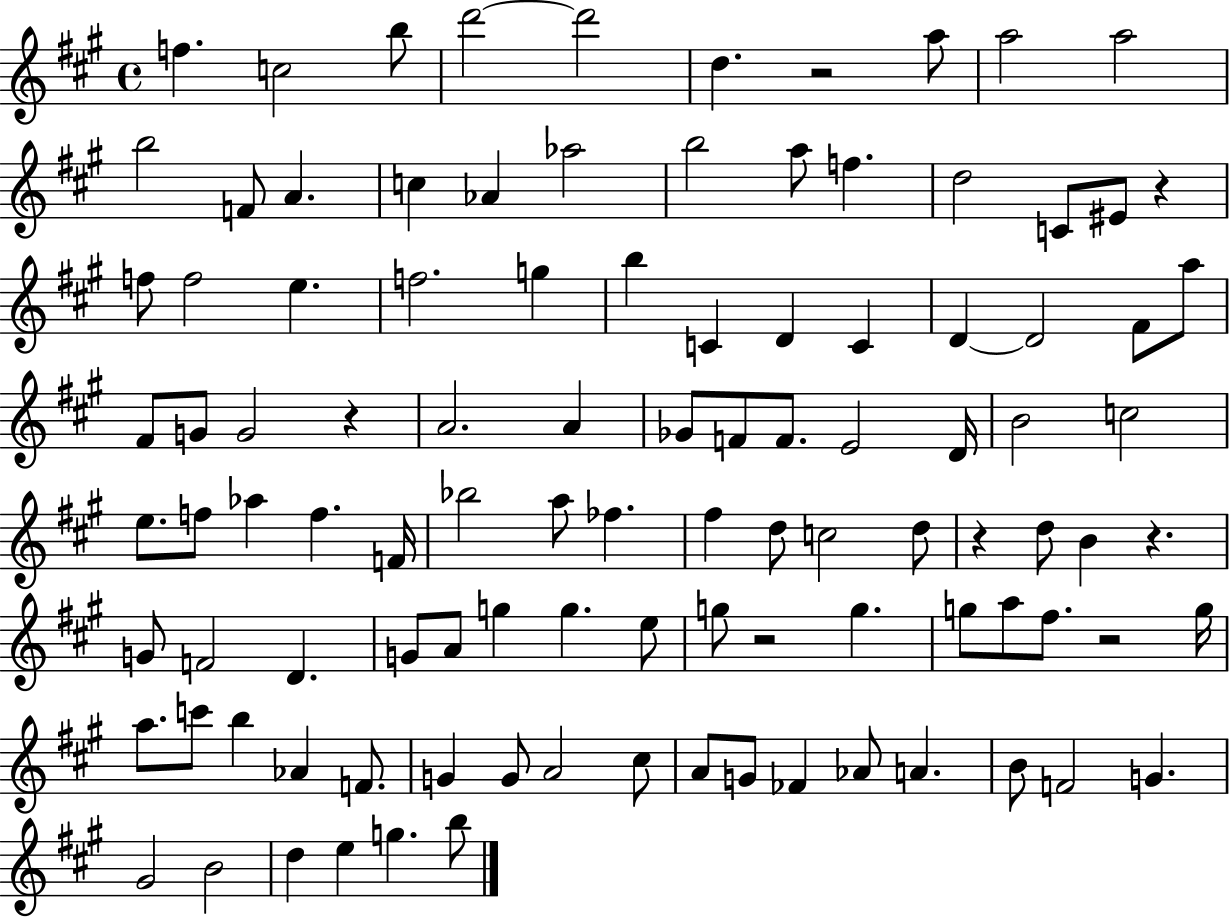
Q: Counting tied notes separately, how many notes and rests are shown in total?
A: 104